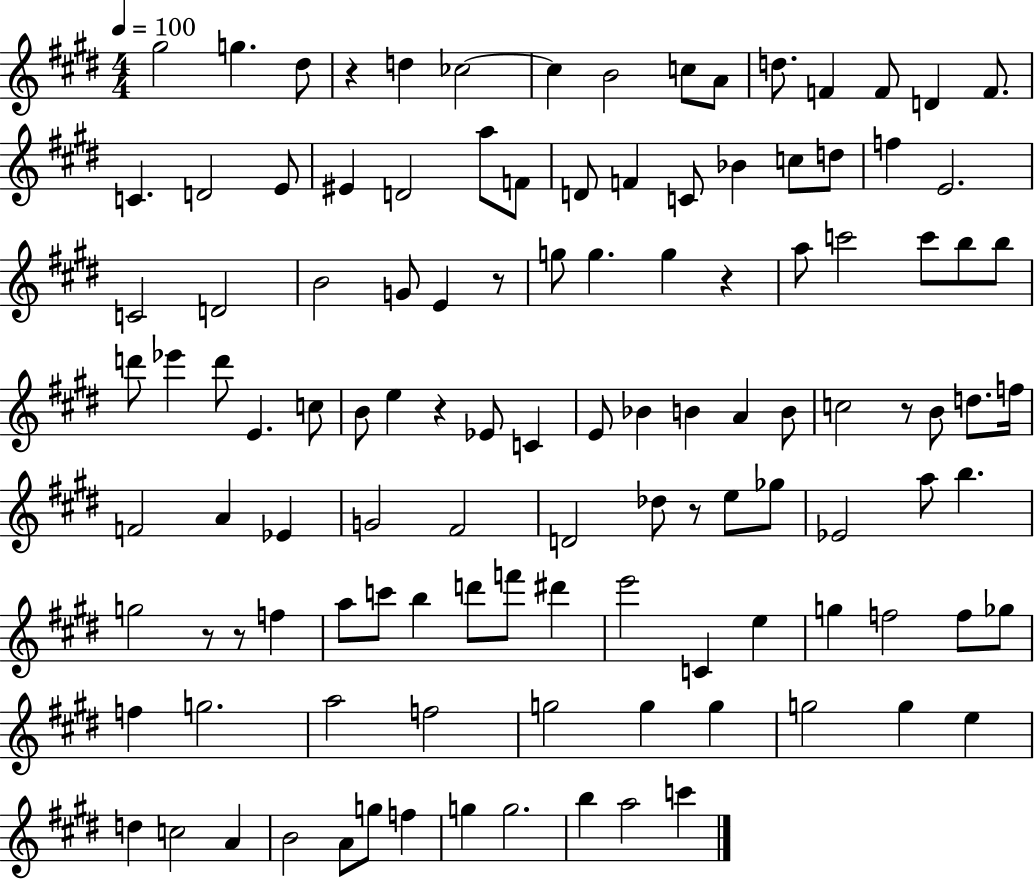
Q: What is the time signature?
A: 4/4